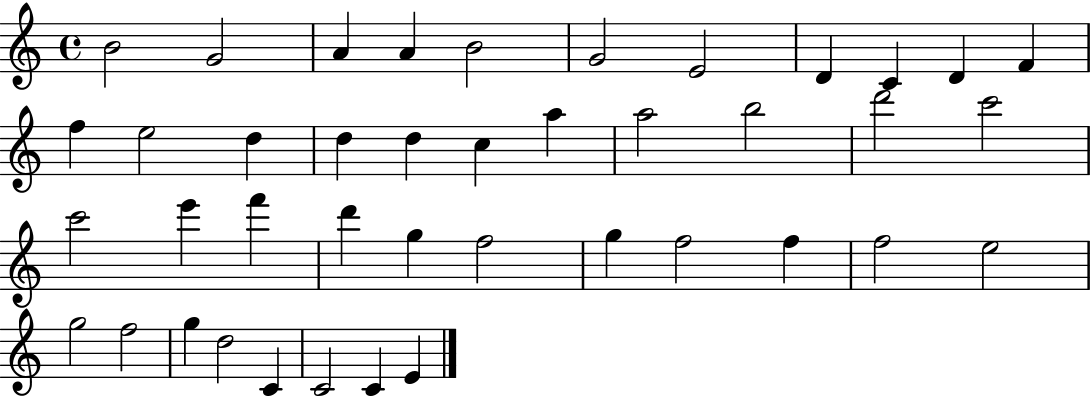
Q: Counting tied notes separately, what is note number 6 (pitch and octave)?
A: G4